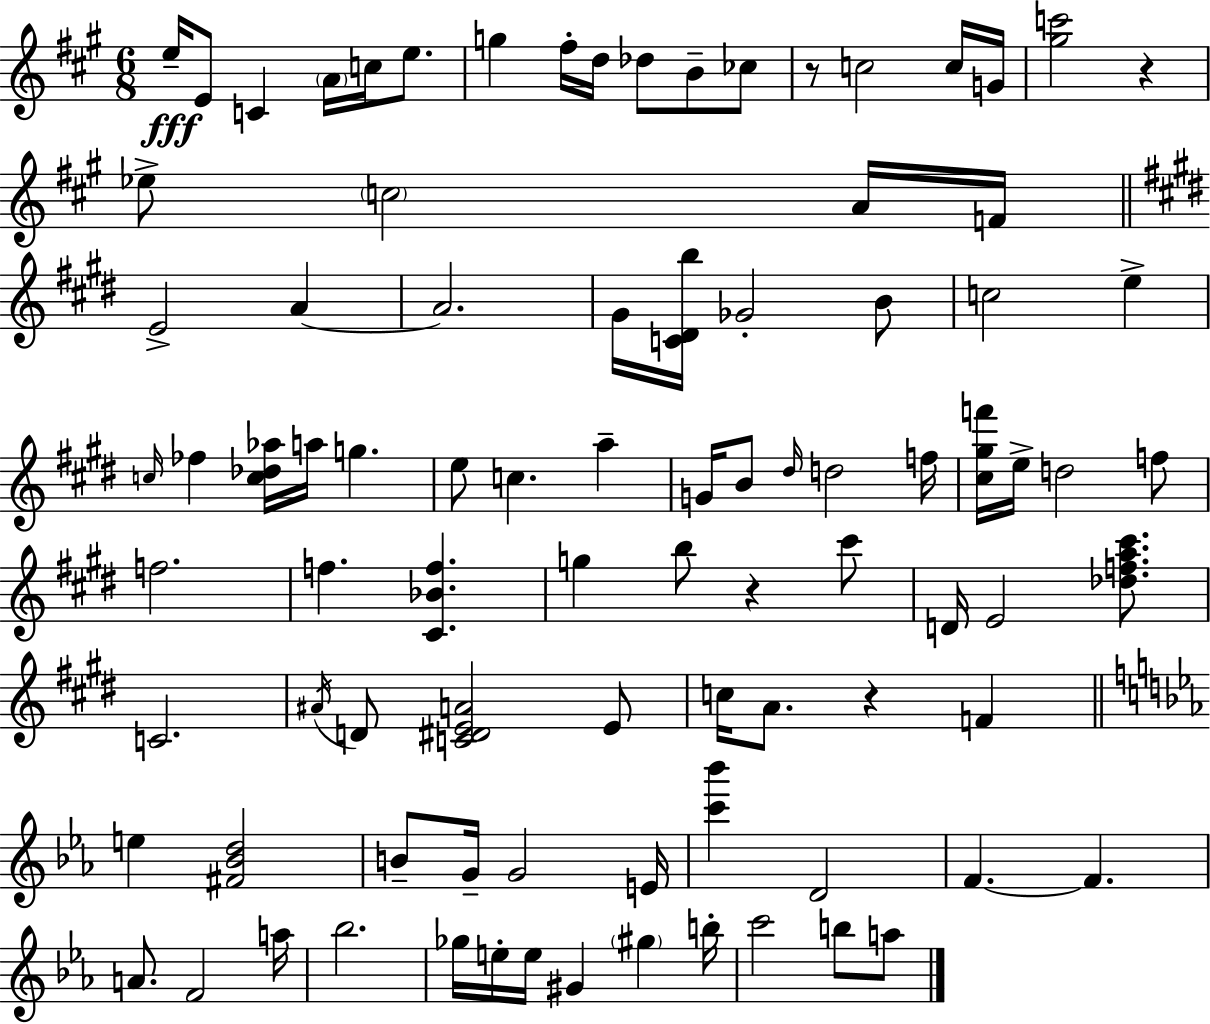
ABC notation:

X:1
T:
M:6/8
L:1/8
K:A
!fff!!tenuto!e/2 E =C2 A/2 =c/2 e3/2 | =g2 .f/2 d/2 _d !tenuto!B _c | z =c4 =c/2 =G/2 | [g=c']4 z2 |
!accent!_e =c4 A/2 =F/2 ||
K:E
!accent!E4 A2- | A6 | G/2 [=CDb]/2 ._G4 B | =c4 !accent!e2 |
{=c/2} _f2 [=c_d_a]/2 =a/2 =g3 | e =c3 !tenuto!a2 | =G/2 B {d/2} =d4 =f/2 | [cg=f']/2 !accent!e/2 =d4 =f |
=f6 | =f3 [C_B=f]3 | =g2 b z2 c' | =D/2 E4 [_d=fac']3/2 |
=C6 | {/^A/2} =D [=C^DE=A]4 E | =c/2 A3/2 z2 =F2 ||
K:Eb
=e2 [^FBd]4 | !tenuto!=B !tenuto!G/2 G4 =E/2 | [c'b']2 D4 | F3- F3 |
=A3/2 F4 =a/2 | b6 | _g/2 .=e/2 =e/2 ^G2 ^g2 .=b/2 | c'4 =b =a |]